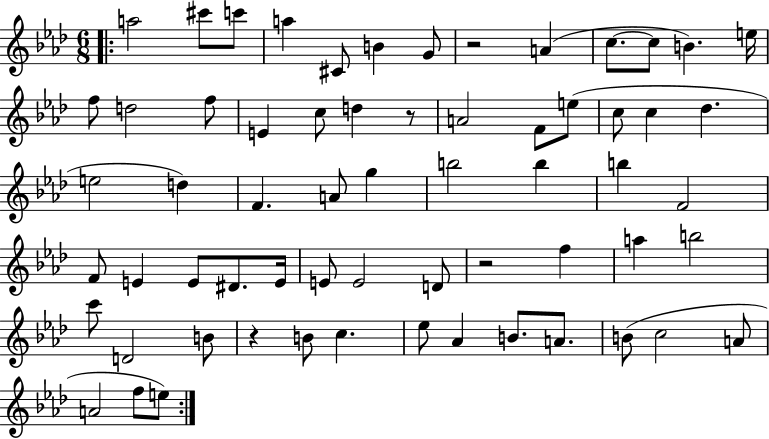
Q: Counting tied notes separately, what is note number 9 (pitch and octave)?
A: C5